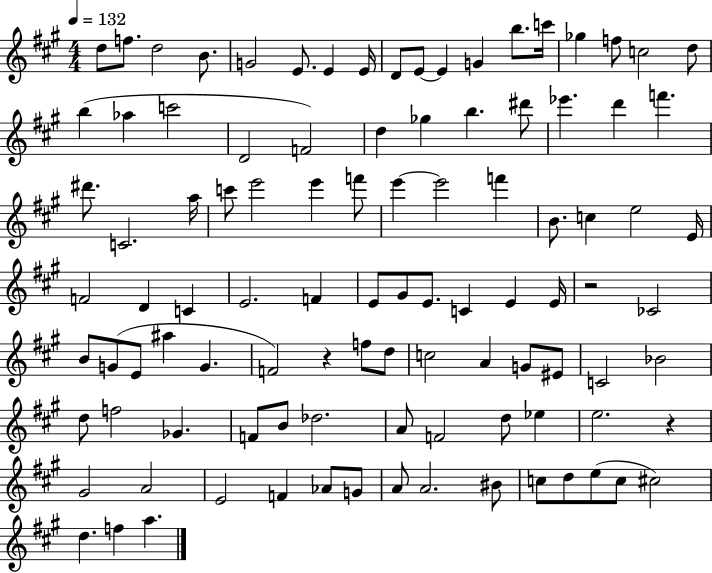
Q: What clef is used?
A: treble